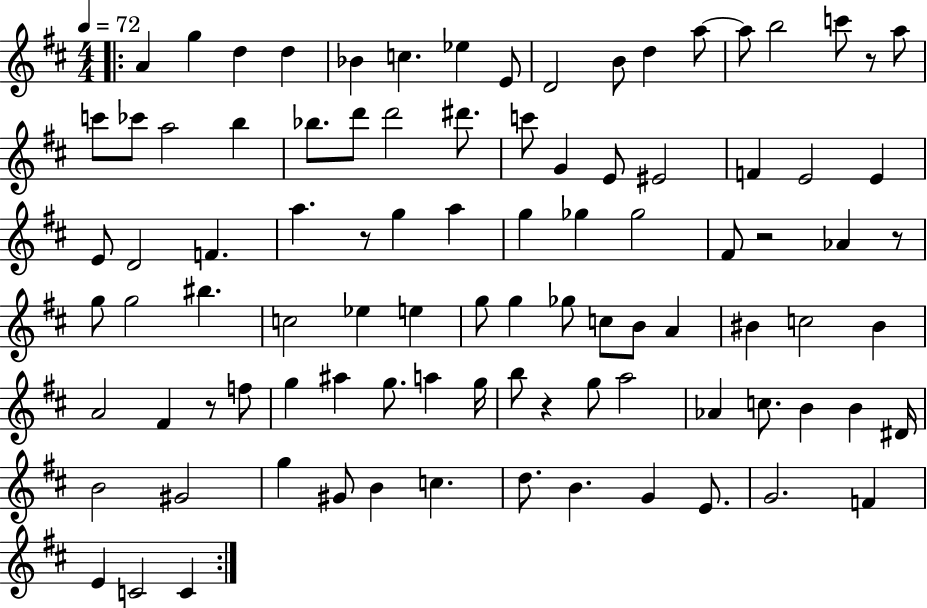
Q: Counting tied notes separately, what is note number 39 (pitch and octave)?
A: Gb5